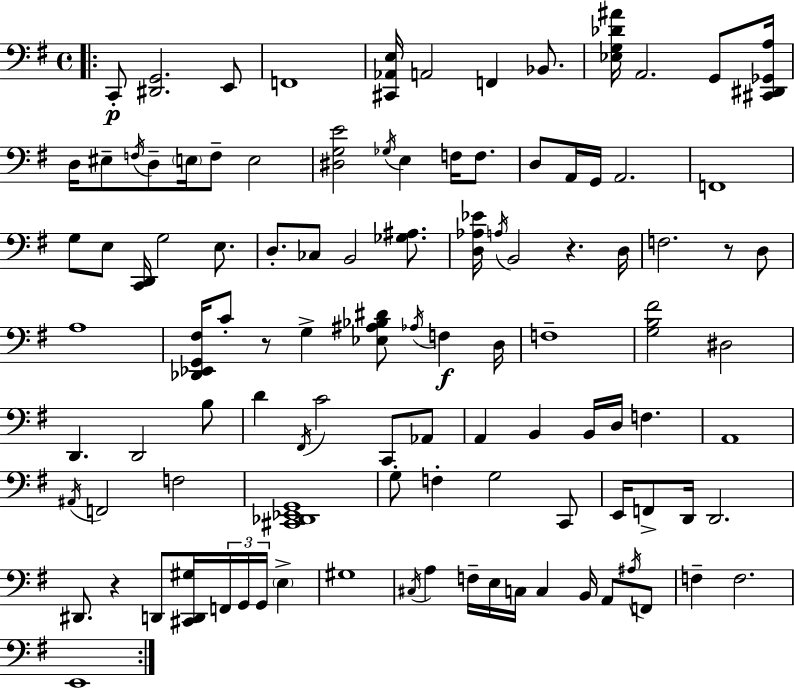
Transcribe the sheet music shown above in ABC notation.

X:1
T:
M:C
L:1/8
K:G clef=bass
|: !p!.C,, [^D,,G,,]6 E,, | =F,,8 | [^C,,_A,,E,]/2 =A,,4 =F,,2 _B,,3/2 | [_E,G,_D^A]/2 =A,,6 G,, [^C,,^D,,_G,,=A,]/2 |
D,/2 !tenuto!^E, {/=F,/2} !tenuto!D, =E,/2 !tenuto!=F, =E,4 | [^D,G,E]4 {/_G,/2} E,2 =F,/2 =F,3/2 | D, A,,/2 G,,/2 A,,6 | =F,,8 |
G, E, [C,,D,,]/2 G,4 E,3/2 | .D,3/2 _C, B,,4 [_G,^A,]3/2 | [D,_A,_E]/2 {/=A,/2} B,,4 z3 D,/2 | =F,6 z D, |
A,8 | [_D,,_E,,G,,F,]/2 .C z !accent!G,2 [_E,^A,_B,^D] {/_A,/2} !f!=F,2 =D,/2 | !tenuto!=F,8 | [G,B,F]4 ^D,4 |
D,,3 D,,4 B, | D2 {/F,,/2} C4 C,, _A,, | A,,2 B,,2 B,,/2 D,/2 =F,3 | A,,8 |
{/^A,,/2} =F,,4 =F,4 | [^C,,_D,,_E,,G,,]8 | .G, .=F,2 G,4 C,, | E,,/2 !accent!=F,, D,,/2 D,,6 |
^D,,3/2 z2 =D,, [^C,,=D,,^G,]/2 (3=F,,/2 =G,,/2 =G,,/2 !accent!E,2 | ^G,8 | {/^C,/2} A,2 !tenuto!=F,/2 E,/2 =C,/2 =C,2 B,,/2 A,, {/^A,/2} =F,, | !tenuto!=F,2 =F,6 |
E,,8 :|